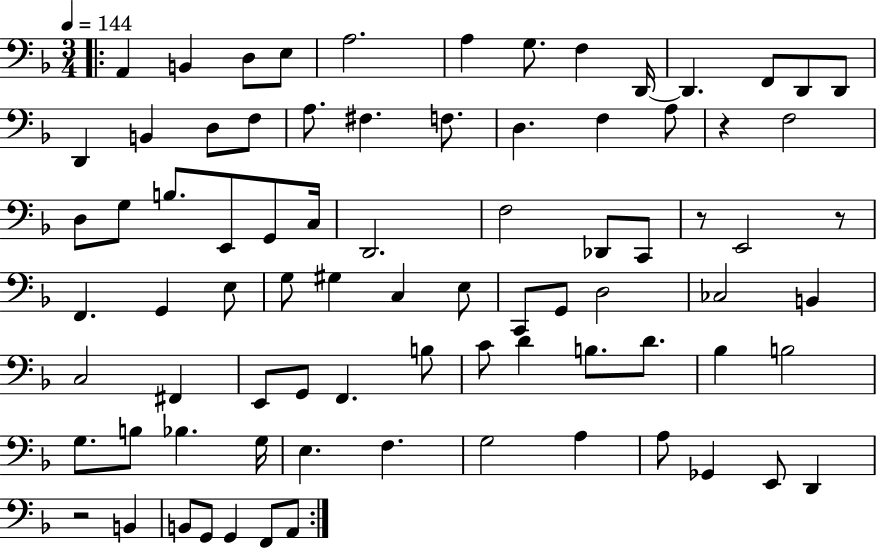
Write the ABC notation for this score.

X:1
T:
M:3/4
L:1/8
Q:1/4=144
K:F clef=bass
|: A,,2 =B,,2 D, E, | A,6 | A,2 G,3/2 F,2 D,,/2- | D,,3 F,, D,, D,, |
D,,2 =B,,2 D, F, | A,3/2 ^F,3 =F,3/2 | D,3 F,2 A, | z2 F,4 |
D, G, =B,3/2 E,, G,, C,/2 | D,,6 | F,4 _D,, C,, | z E,,4 z |
F,,3 G,,2 E, | G, ^G,2 C,2 E, | C,, G,, D,4 | _C,4 =B,,2 |
C,4 ^F,,2 | E,, G,, F,,3 =B, | C D2 =B,3/2 D3/2 | B,2 =B,4 |
G,3/2 =B, _B,3 G,/2 | E,3 F,3 | G,4 A,2 | A, _G,,2 E,, D,,2 |
z4 =B,,2 | =B,, G,, G,,2 F,, A,, :|